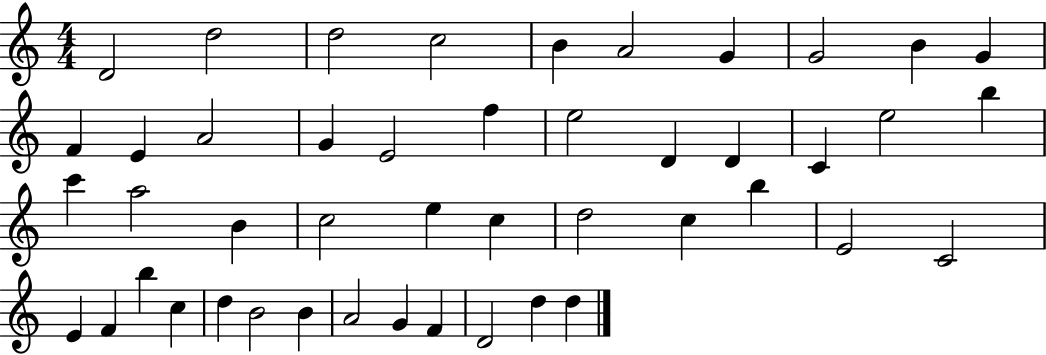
D4/h D5/h D5/h C5/h B4/q A4/h G4/q G4/h B4/q G4/q F4/q E4/q A4/h G4/q E4/h F5/q E5/h D4/q D4/q C4/q E5/h B5/q C6/q A5/h B4/q C5/h E5/q C5/q D5/h C5/q B5/q E4/h C4/h E4/q F4/q B5/q C5/q D5/q B4/h B4/q A4/h G4/q F4/q D4/h D5/q D5/q